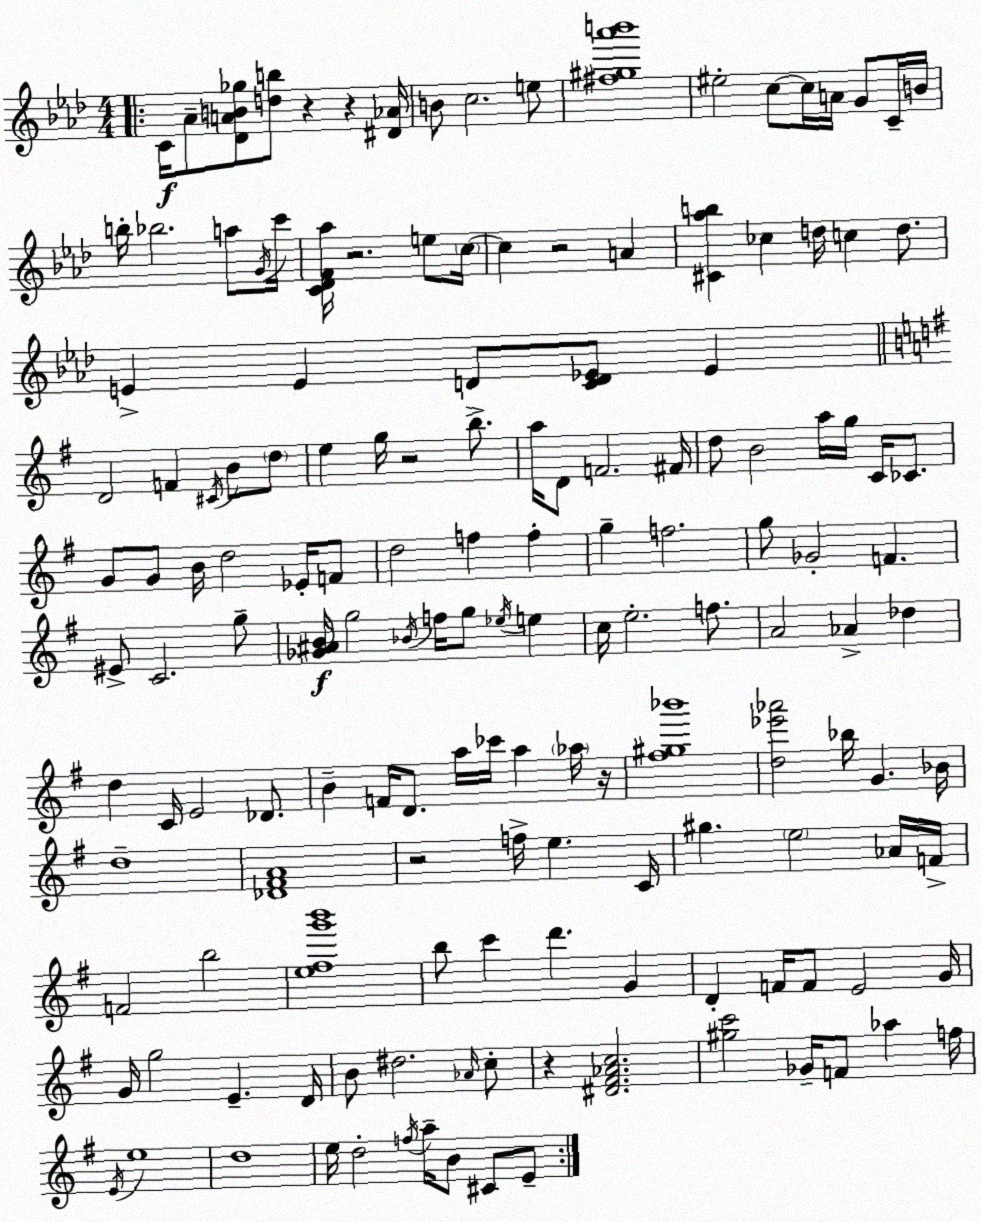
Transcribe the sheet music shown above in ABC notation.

X:1
T:
M:4/4
L:1/8
K:Ab
|: !f!C/2 !tenuto!A [D=A=B_g] [=d=b] z2 z2 [^D_A]/2 | =B c6 =e | [^f^ga'=b']8 | .^e4 c- c/2 =A/2 G !tenuto!C/2 =B/2 |
.=b/2 _b6 =a {/G/2} c'/2 | [CDFa]/2 z6 =e c/2- | c2 z4 =A2 | [^Ca=b]2 _c2 =d/2 =c2 =d3/2 |
!accent!=E2 =E2 =D [C=D_E] _E2 ||
K:Em
D4 =F2 {/^C/2} B d | e2 g/2 z4 !accent!b3/2 | a/2 D =F6 ^F/2 | d B4 a/2 g/2 C/2 _C3/2 |
G G B/2 d4 ._E/2 =F | d4 =f2 .=f2 | !tenuto!g2 =f6 | g ._G4 =F3 |
!accent!^E C6 !tenuto!g | !f![_G^AB]/2 =g4 {/_B/2} =f/2 =g {/_e/2} =e2 | c/2 .e6 =f3/2 | A4 !accent!_A2 _d2 |
d2 C/2 E4 _D3/2 | !tenuto!B2 =F/2 D3/2 a/2 _c'/2 a2 _a/2 z/2 | [f^g_b']8 | [d_e'_a']4 _b/2 G3 _B/2 |
!tenuto!d8 | [_DFA]8 | z4 !accent!=f/2 e3 C/2 | ^g3 e4 _A/2 !accent!=F/2 |
=F4 b4 | [efg'b']8 | b c'2 d'3 G2 | .D2 =F/2 =F E4 G/2 |
G/2 g4 !tenuto!E3 D/2 | B ^d6 {_A/2} .c | z2 [^DF_Ac]6 | [^gc']4 !tenuto!_G/2 =F _a2 =f/2 |
{/E/2} e8 | d8 | e/2 .d4 {/=f/2} !tenuto!a/2 B ^C !tenuto!E :|